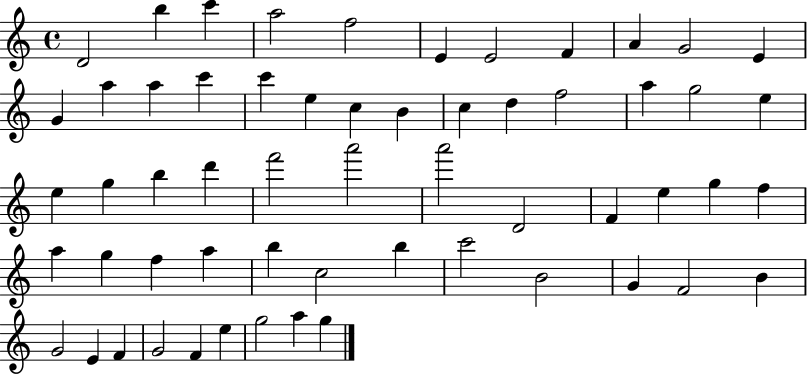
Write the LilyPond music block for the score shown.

{
  \clef treble
  \time 4/4
  \defaultTimeSignature
  \key c \major
  d'2 b''4 c'''4 | a''2 f''2 | e'4 e'2 f'4 | a'4 g'2 e'4 | \break g'4 a''4 a''4 c'''4 | c'''4 e''4 c''4 b'4 | c''4 d''4 f''2 | a''4 g''2 e''4 | \break e''4 g''4 b''4 d'''4 | f'''2 a'''2 | a'''2 d'2 | f'4 e''4 g''4 f''4 | \break a''4 g''4 f''4 a''4 | b''4 c''2 b''4 | c'''2 b'2 | g'4 f'2 b'4 | \break g'2 e'4 f'4 | g'2 f'4 e''4 | g''2 a''4 g''4 | \bar "|."
}